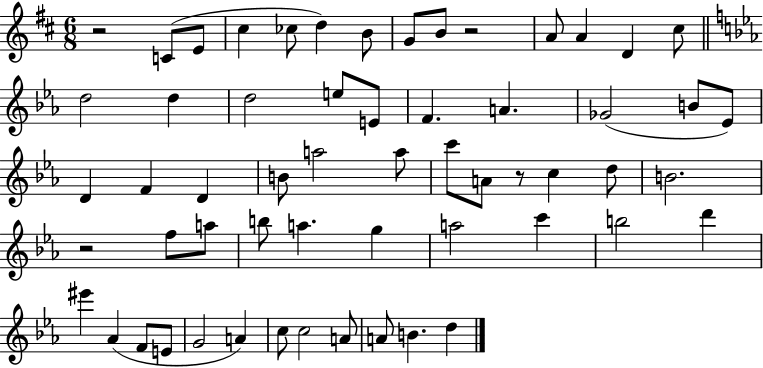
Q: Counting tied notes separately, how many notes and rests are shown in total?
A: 58